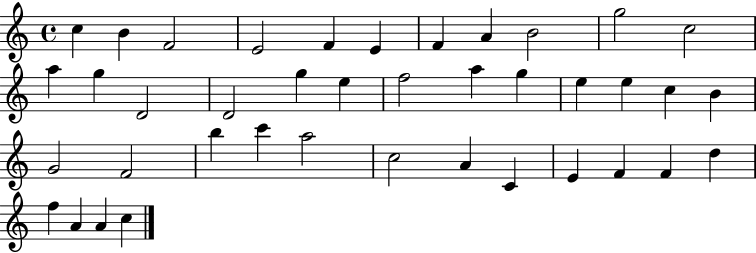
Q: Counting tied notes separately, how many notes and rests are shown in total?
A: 40